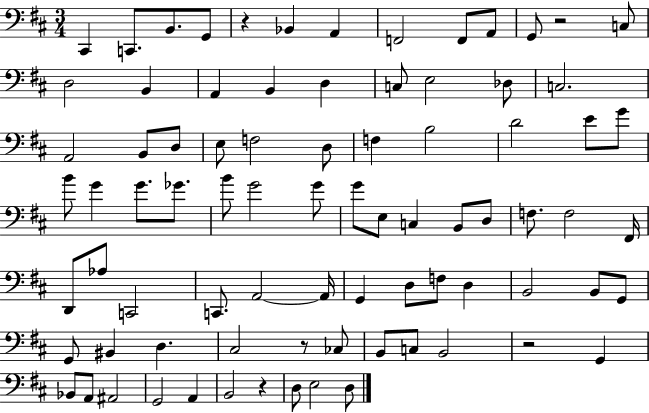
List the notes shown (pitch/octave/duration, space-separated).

C#2/q C2/e. B2/e. G2/e R/q Bb2/q A2/q F2/h F2/e A2/e G2/e R/h C3/e D3/h B2/q A2/q B2/q D3/q C3/e E3/h Db3/e C3/h. A2/h B2/e D3/e E3/e F3/h D3/e F3/q B3/h D4/h E4/e G4/e B4/e G4/q G4/e. Gb4/e. B4/e G4/h G4/e G4/e E3/e C3/q B2/e D3/e F3/e. F3/h F#2/s D2/e Ab3/e C2/h C2/e. A2/h A2/s G2/q D3/e F3/e D3/q B2/h B2/e G2/e G2/e B#2/q D3/q. C#3/h R/e Cb3/e B2/e C3/e B2/h R/h G2/q Bb2/e A2/e A#2/h G2/h A2/q B2/h R/q D3/e E3/h D3/e